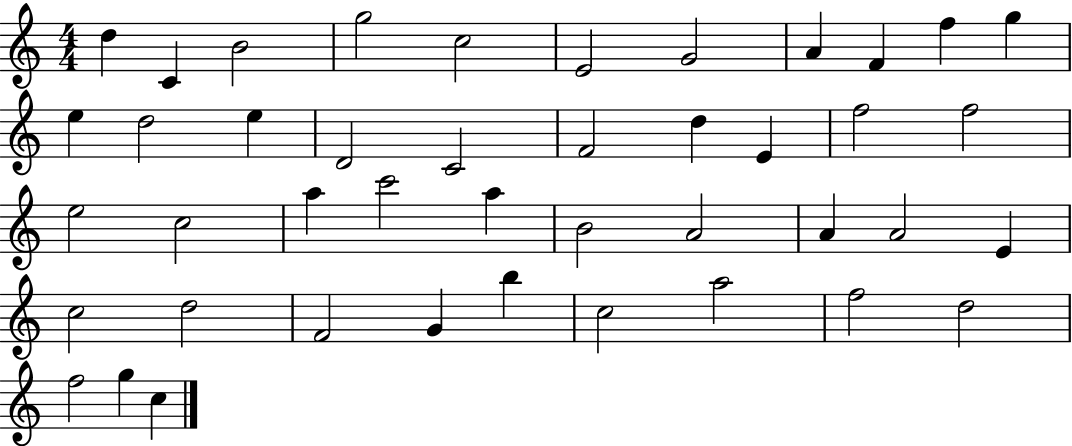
{
  \clef treble
  \numericTimeSignature
  \time 4/4
  \key c \major
  d''4 c'4 b'2 | g''2 c''2 | e'2 g'2 | a'4 f'4 f''4 g''4 | \break e''4 d''2 e''4 | d'2 c'2 | f'2 d''4 e'4 | f''2 f''2 | \break e''2 c''2 | a''4 c'''2 a''4 | b'2 a'2 | a'4 a'2 e'4 | \break c''2 d''2 | f'2 g'4 b''4 | c''2 a''2 | f''2 d''2 | \break f''2 g''4 c''4 | \bar "|."
}